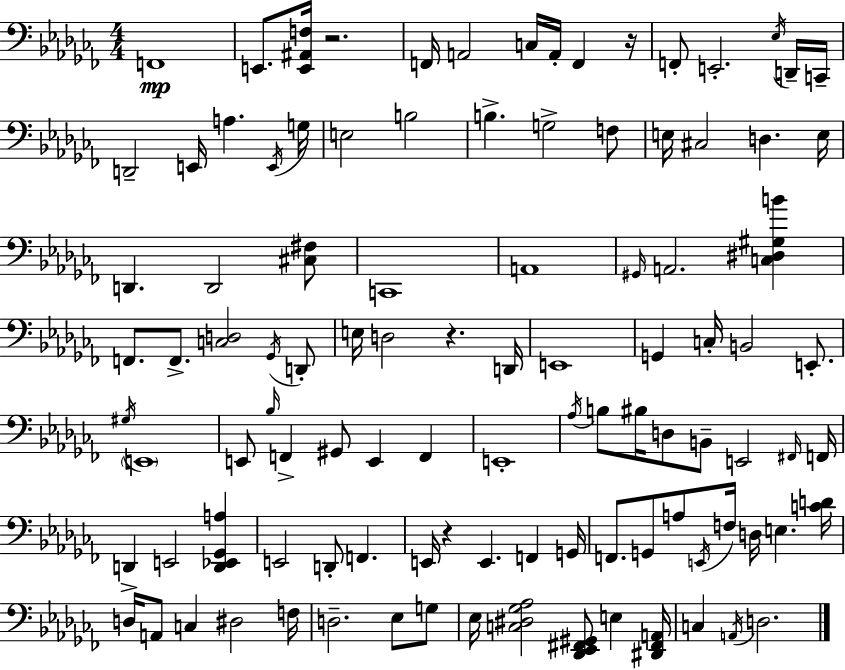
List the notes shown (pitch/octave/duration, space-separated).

F2/w E2/e. [E2,A#2,F3]/s R/h. F2/s A2/h C3/s A2/s F2/q R/s F2/e E2/h. {Eb3/s} D2/s C2/s D2/h E2/s A3/q. {E2/s} G3/s E3/h B3/h B3/q. G3/h F3/e E3/s C#3/h D3/q. E3/s D2/q. D2/h [C#3,F#3]/e C2/w A2/w {G#2/s} A2/h. [C3,D#3,G#3,B4]/q F2/e. F2/e. [C3,D3]/h {Gb2/s} D2/e E3/s D3/h R/q. D2/s E2/w G2/q C3/s B2/h E2/e. {G#3/s} E2/w E2/e {Bb3/s} F2/q G#2/e E2/q F2/q E2/w {Ab3/s} B3/e B#3/s D3/e B2/e E2/h {F#2/s} F2/s D2/q E2/h [D2,Eb2,Gb2,A3]/q E2/h D2/e F2/q. E2/s R/q E2/q. F2/q G2/s F2/e. G2/e A3/e {E2/s} F3/s D3/s E3/q. [C4,D4]/s D3/s A2/e C3/q D#3/h F3/s D3/h. Eb3/e G3/e Eb3/s [C3,D#3,Gb3,Ab3]/h [Db2,Eb2,F#2,G#2]/e E3/q [D#2,F#2,A2]/s C3/q {A2/s} D3/h.